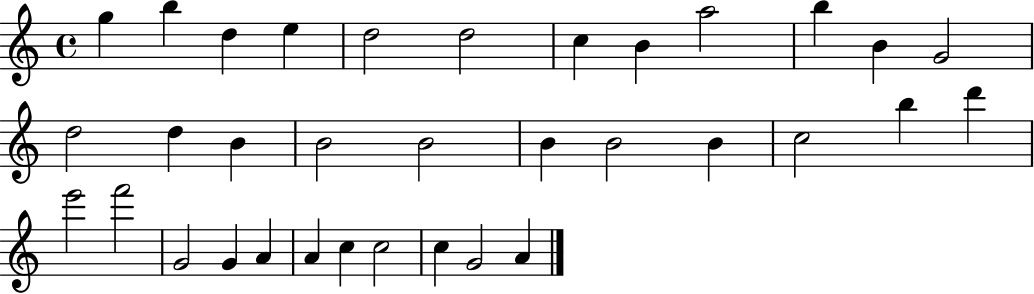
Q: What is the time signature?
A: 4/4